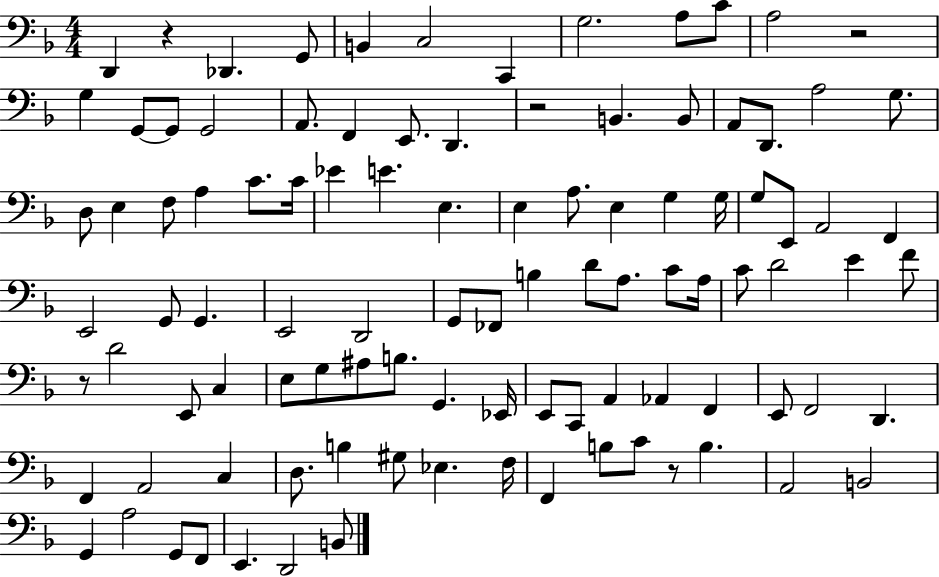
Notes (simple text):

D2/q R/q Db2/q. G2/e B2/q C3/h C2/q G3/h. A3/e C4/e A3/h R/h G3/q G2/e G2/e G2/h A2/e. F2/q E2/e. D2/q. R/h B2/q. B2/e A2/e D2/e. A3/h G3/e. D3/e E3/q F3/e A3/q C4/e. C4/s Eb4/q E4/q. E3/q. E3/q A3/e. E3/q G3/q G3/s G3/e E2/e A2/h F2/q E2/h G2/e G2/q. E2/h D2/h G2/e Fb2/e B3/q D4/e A3/e. C4/e A3/s C4/e D4/h E4/q F4/e R/e D4/h E2/e C3/q E3/e G3/e A#3/e B3/e. G2/q. Eb2/s E2/e C2/e A2/q Ab2/q F2/q E2/e F2/h D2/q. F2/q A2/h C3/q D3/e. B3/q G#3/e Eb3/q. F3/s F2/q B3/e C4/e R/e B3/q. A2/h B2/h G2/q A3/h G2/e F2/e E2/q. D2/h B2/e